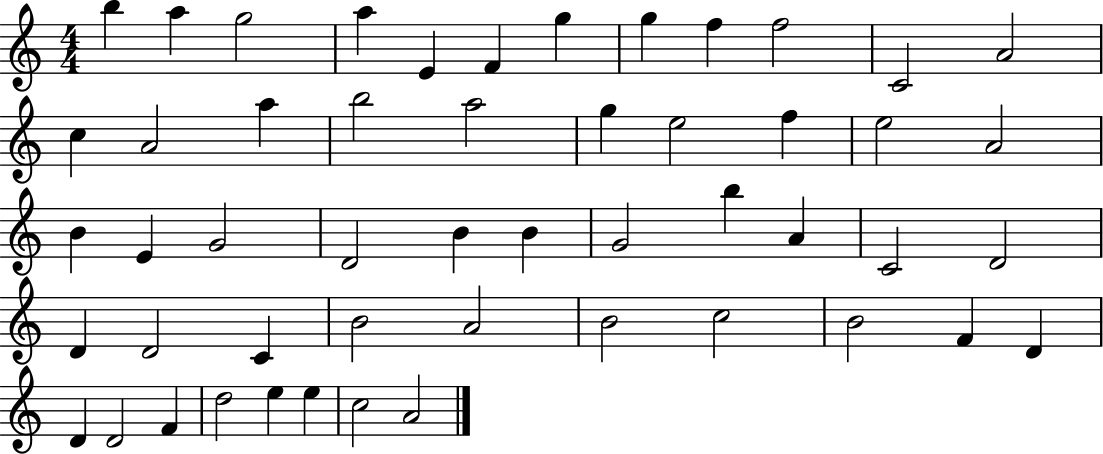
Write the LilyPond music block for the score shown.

{
  \clef treble
  \numericTimeSignature
  \time 4/4
  \key c \major
  b''4 a''4 g''2 | a''4 e'4 f'4 g''4 | g''4 f''4 f''2 | c'2 a'2 | \break c''4 a'2 a''4 | b''2 a''2 | g''4 e''2 f''4 | e''2 a'2 | \break b'4 e'4 g'2 | d'2 b'4 b'4 | g'2 b''4 a'4 | c'2 d'2 | \break d'4 d'2 c'4 | b'2 a'2 | b'2 c''2 | b'2 f'4 d'4 | \break d'4 d'2 f'4 | d''2 e''4 e''4 | c''2 a'2 | \bar "|."
}